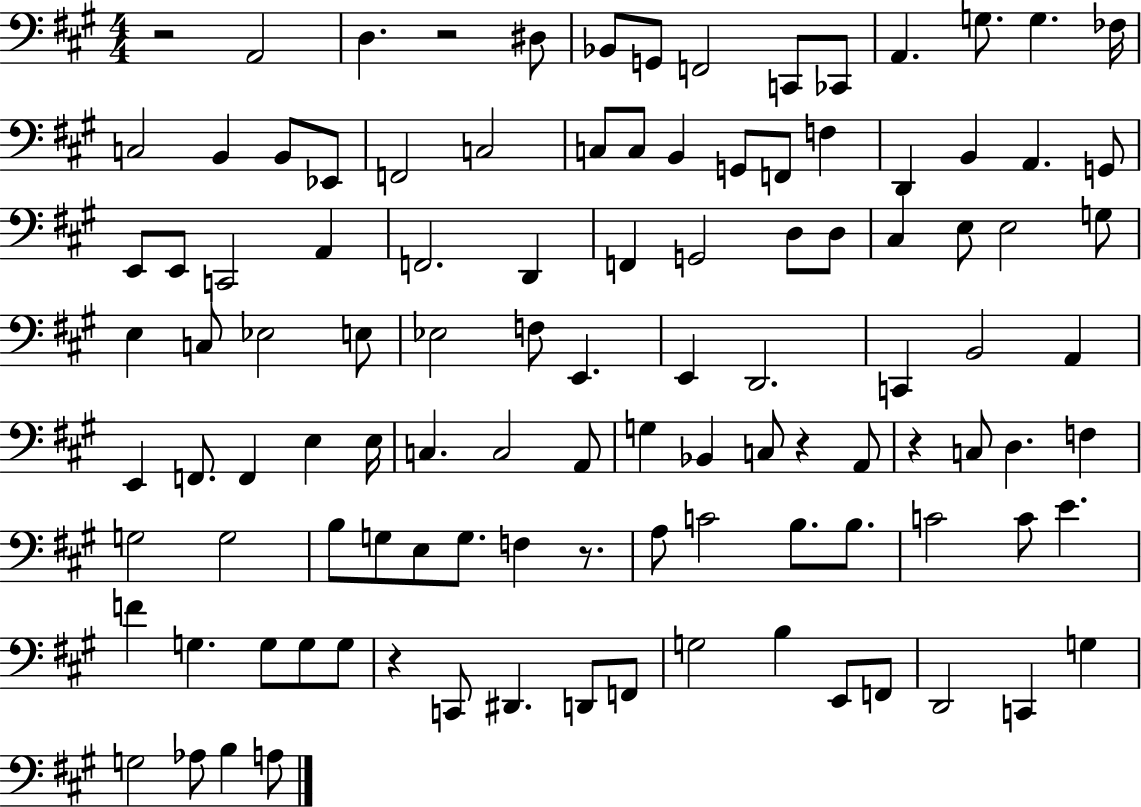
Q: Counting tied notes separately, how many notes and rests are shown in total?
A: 109